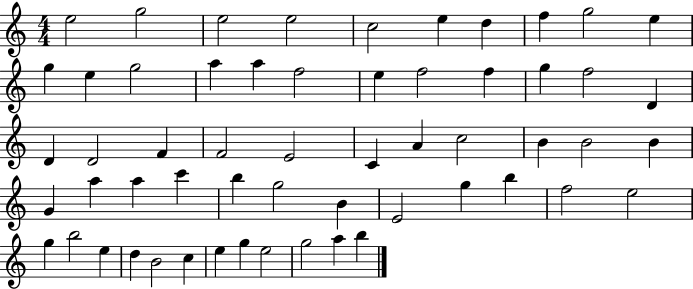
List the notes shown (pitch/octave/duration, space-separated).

E5/h G5/h E5/h E5/h C5/h E5/q D5/q F5/q G5/h E5/q G5/q E5/q G5/h A5/q A5/q F5/h E5/q F5/h F5/q G5/q F5/h D4/q D4/q D4/h F4/q F4/h E4/h C4/q A4/q C5/h B4/q B4/h B4/q G4/q A5/q A5/q C6/q B5/q G5/h B4/q E4/h G5/q B5/q F5/h E5/h G5/q B5/h E5/q D5/q B4/h C5/q E5/q G5/q E5/h G5/h A5/q B5/q